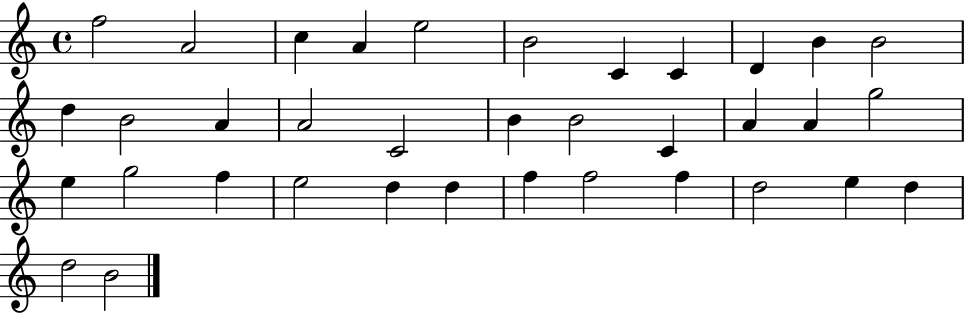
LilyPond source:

{
  \clef treble
  \time 4/4
  \defaultTimeSignature
  \key c \major
  f''2 a'2 | c''4 a'4 e''2 | b'2 c'4 c'4 | d'4 b'4 b'2 | \break d''4 b'2 a'4 | a'2 c'2 | b'4 b'2 c'4 | a'4 a'4 g''2 | \break e''4 g''2 f''4 | e''2 d''4 d''4 | f''4 f''2 f''4 | d''2 e''4 d''4 | \break d''2 b'2 | \bar "|."
}